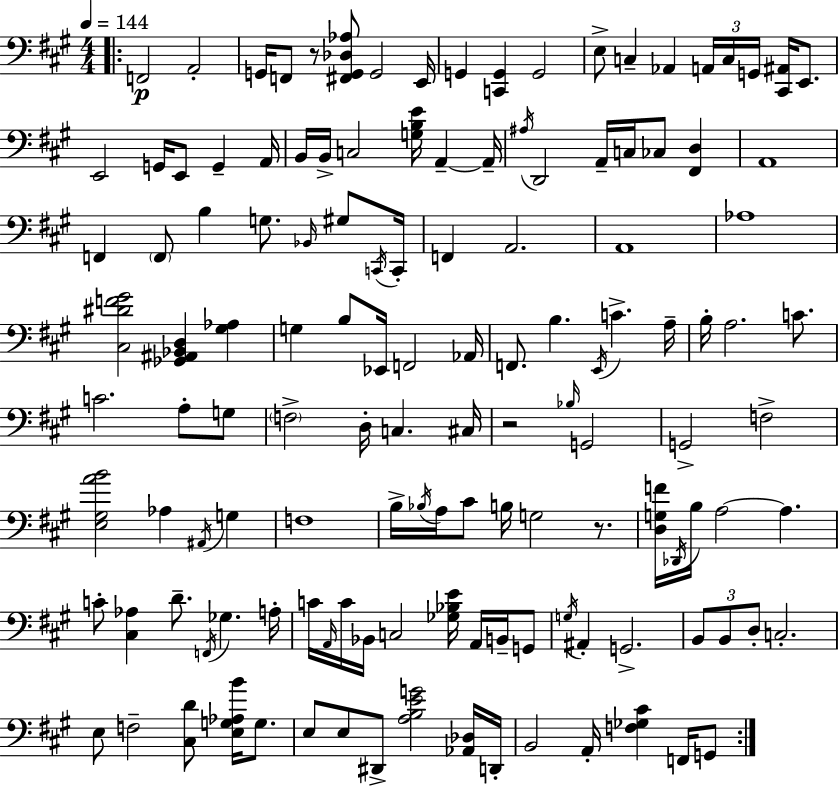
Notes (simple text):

F2/h A2/h G2/s F2/e R/e [F#2,G2,Db3,Ab3]/e G2/h E2/s G2/q [C2,G2]/q G2/h E3/e C3/q Ab2/q 3(A2/s C3/s G2/s) [C#2,A#2]/s E2/e. E2/h G2/s E2/e G2/q A2/s B2/s B2/s C3/h [G3,B3,E4]/s A2/q A2/s {A#3/s} D2/h A2/s C3/s Cb3/e [F#2,D3]/q A2/w F2/q F2/e B3/q G3/e. {Bb2/s} G#3/e {C2/s} C2/s F2/q A2/h. A2/w Ab3/w [C#3,D#4,F4,G#4]/h [Gb2,A#2,Bb2,D3]/q [G#3,Ab3]/q G3/q B3/e Eb2/s F2/h Ab2/s F2/e. B3/q. {E2/s} C4/q. A3/s B3/s A3/h. C4/e. C4/h. A3/e G3/e F3/h D3/s C3/q. C#3/s R/h {Bb3/s} G2/h G2/h F3/h [E3,G#3,A4,B4]/h Ab3/q {A#2/s} G3/q F3/w B3/s {Bb3/s} A3/s C#4/e B3/s G3/h R/e. [D3,G3,F4]/s {Db2/s} B3/s A3/h A3/q. C4/e [C#3,Ab3]/q D4/e. {F2/s} Gb3/q. A3/s C4/s {A2/s} C4/s Bb2/s C3/h [Gb3,Bb3,E4]/s A2/s B2/s G2/e {G3/s} A#2/q G2/h. 3(B2/e B2/e D3/e) C3/h. E3/e F3/h [C#3,D4]/e [E3,G3,Ab3,B4]/s G3/e. E3/e E3/e D#2/e [A3,B3,E4,G4]/h [Ab2,Db3]/s D2/s B2/h A2/s [F3,Gb3,C#4]/q F2/s G2/e